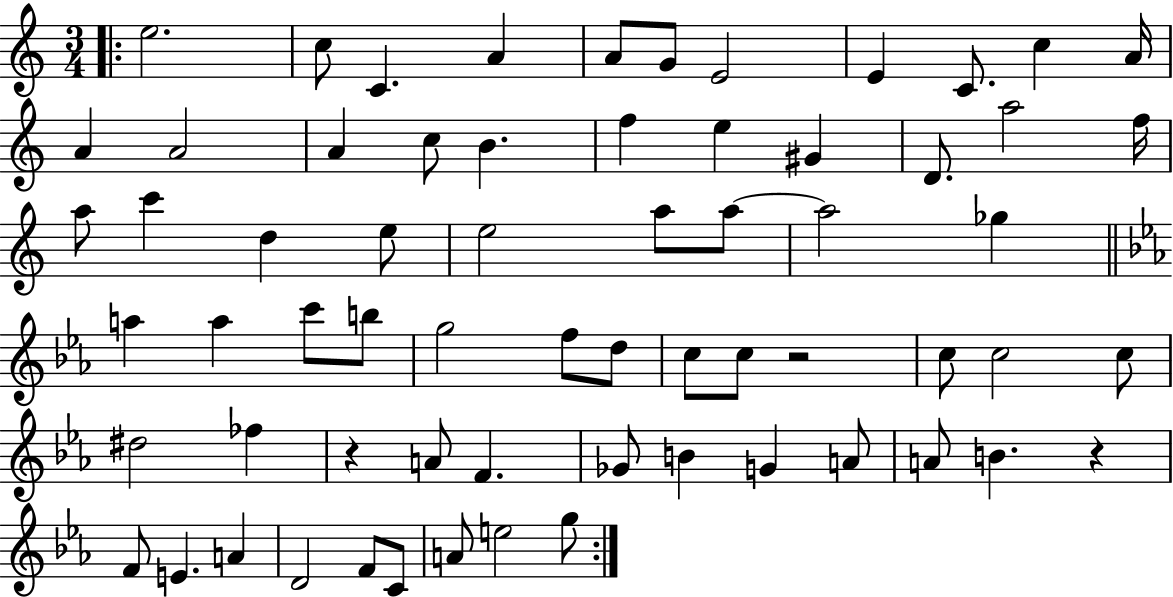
{
  \clef treble
  \numericTimeSignature
  \time 3/4
  \key c \major
  \repeat volta 2 { \bar ".|:" e''2. | c''8 c'4. a'4 | a'8 g'8 e'2 | e'4 c'8. c''4 a'16 | \break a'4 a'2 | a'4 c''8 b'4. | f''4 e''4 gis'4 | d'8. a''2 f''16 | \break a''8 c'''4 d''4 e''8 | e''2 a''8 a''8~ | a''2 ges''4 | \bar "||" \break \key ees \major a''4 a''4 c'''8 b''8 | g''2 f''8 d''8 | c''8 c''8 r2 | c''8 c''2 c''8 | \break dis''2 fes''4 | r4 a'8 f'4. | ges'8 b'4 g'4 a'8 | a'8 b'4. r4 | \break f'8 e'4. a'4 | d'2 f'8 c'8 | a'8 e''2 g''8 | }
}